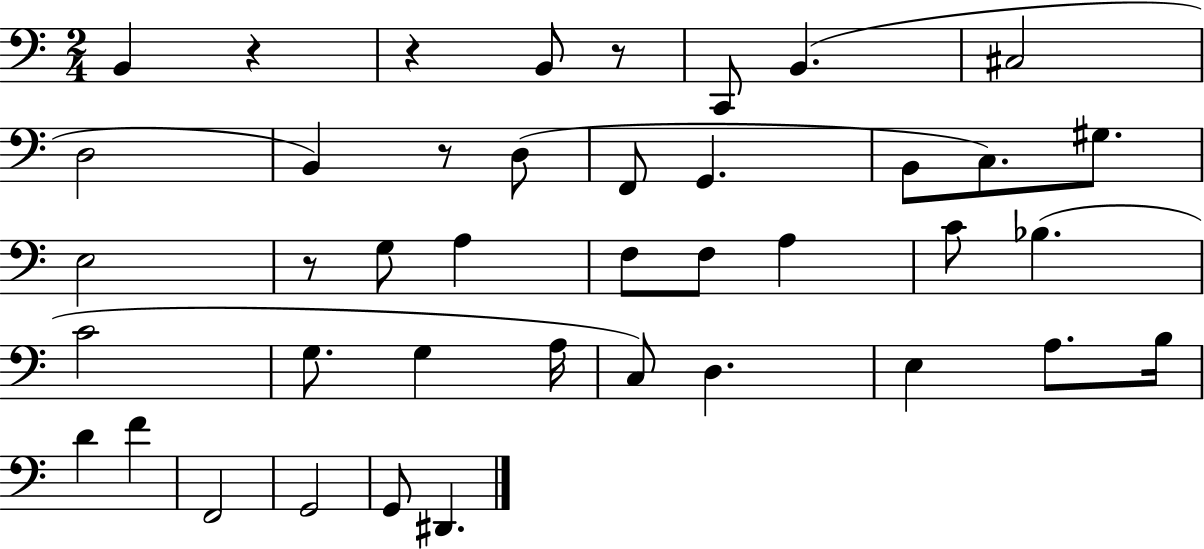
{
  \clef bass
  \numericTimeSignature
  \time 2/4
  \key c \major
  b,4 r4 | r4 b,8 r8 | c,8 b,4.( | cis2 | \break d2 | b,4) r8 d8( | f,8 g,4. | b,8 c8.) gis8. | \break e2 | r8 g8 a4 | f8 f8 a4 | c'8 bes4.( | \break c'2 | g8. g4 a16 | c8) d4. | e4 a8. b16 | \break d'4 f'4 | f,2 | g,2 | g,8 dis,4. | \break \bar "|."
}